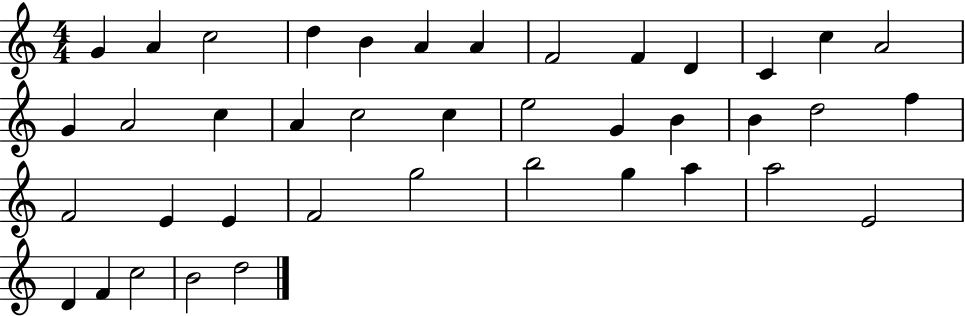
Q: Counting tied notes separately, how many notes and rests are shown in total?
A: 40